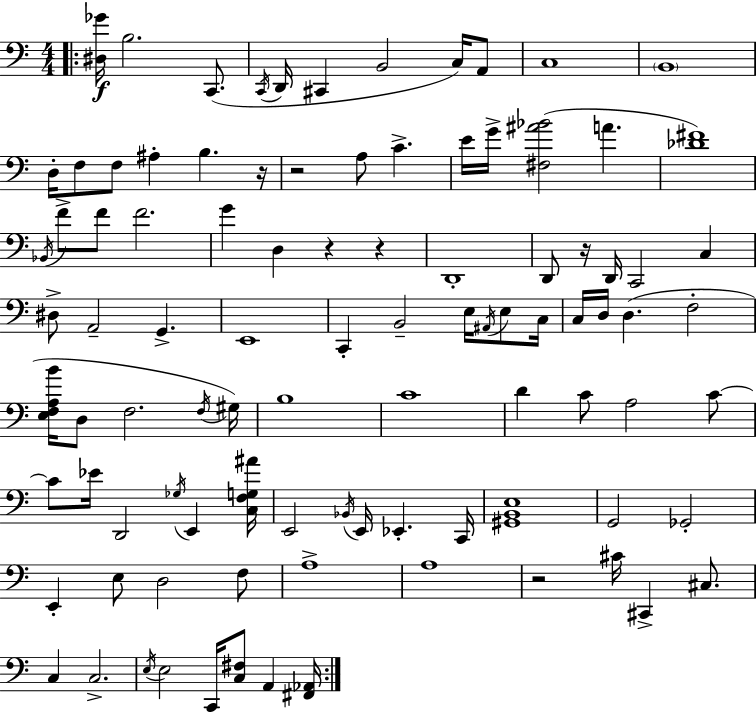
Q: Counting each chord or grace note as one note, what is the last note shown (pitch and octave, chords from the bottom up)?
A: [F#2,Ab2]